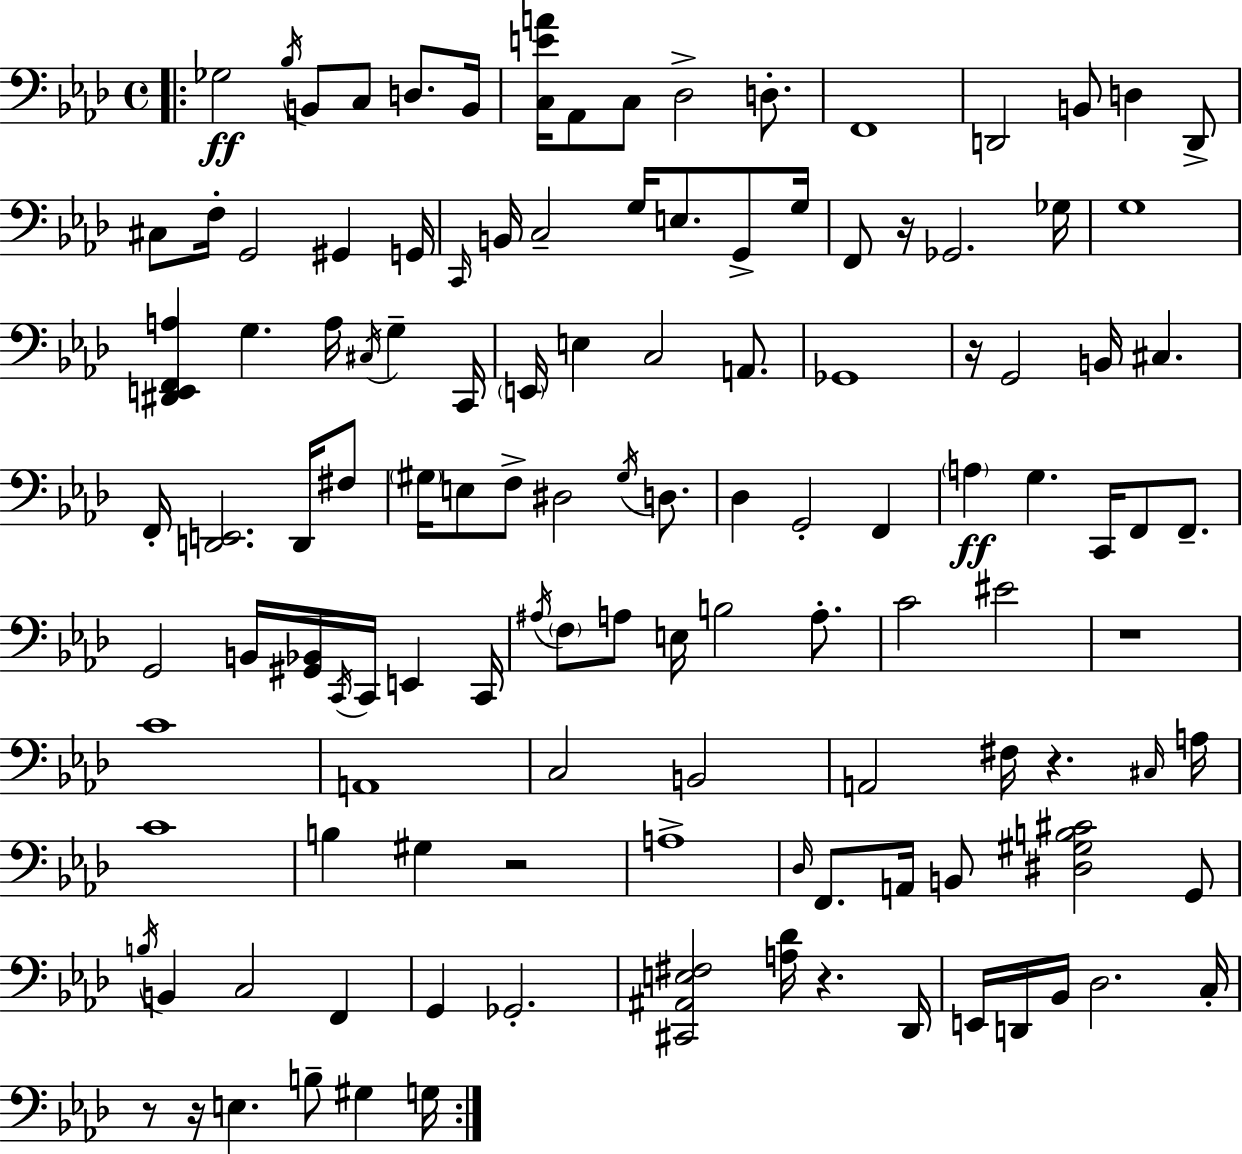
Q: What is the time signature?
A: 4/4